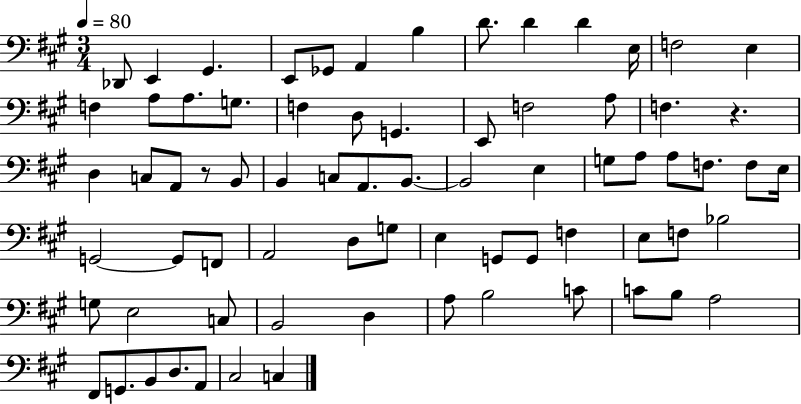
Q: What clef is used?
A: bass